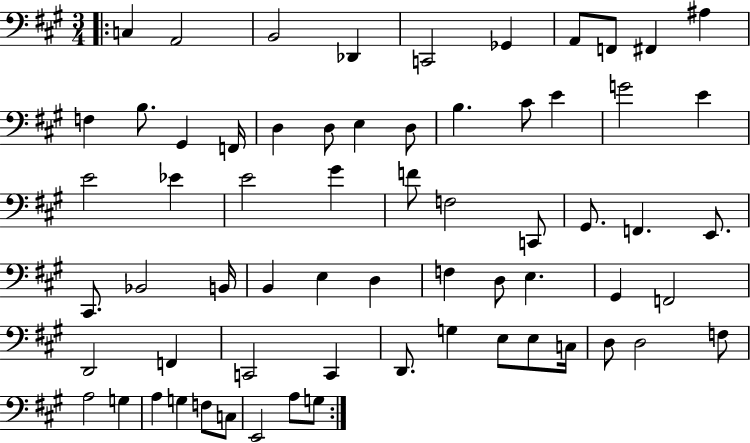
X:1
T:
M:3/4
L:1/8
K:A clef=bass
|: =C,2 A,,4 | B,,4 _D,,2 | =C,,4 _G,,2 | A,, =F,, ^F,,2 ^A,2 |
=F,2 B,3/2 G,,2 =F,,/2 | D,2 D, E,2 D, | B,3 C E2 | =G4 E2 |
E4 _E2 | E4 G2 | =F =F,4 =C,, | G,,3/2 =F,,3 E,,3/2 |
C,,3/2 _B,,4 =B,,/2 | B,,2 E,2 D,2 | =F,2 D, E,3 | G,,2 =F,,4 |
D,,4 =F,,2 | =C,,4 =C,,2 | D,,3/2 =G,2 E, E, =C,/2 | D, D,4 =F, |
A,4 =G,2 | A,2 =G,2 =F, =C, | E,,4 A, =G, :|